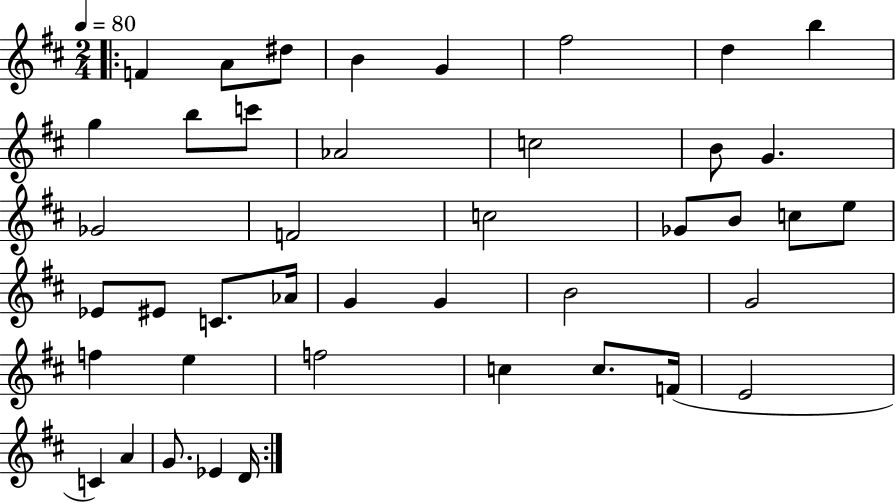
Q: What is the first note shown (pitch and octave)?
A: F4